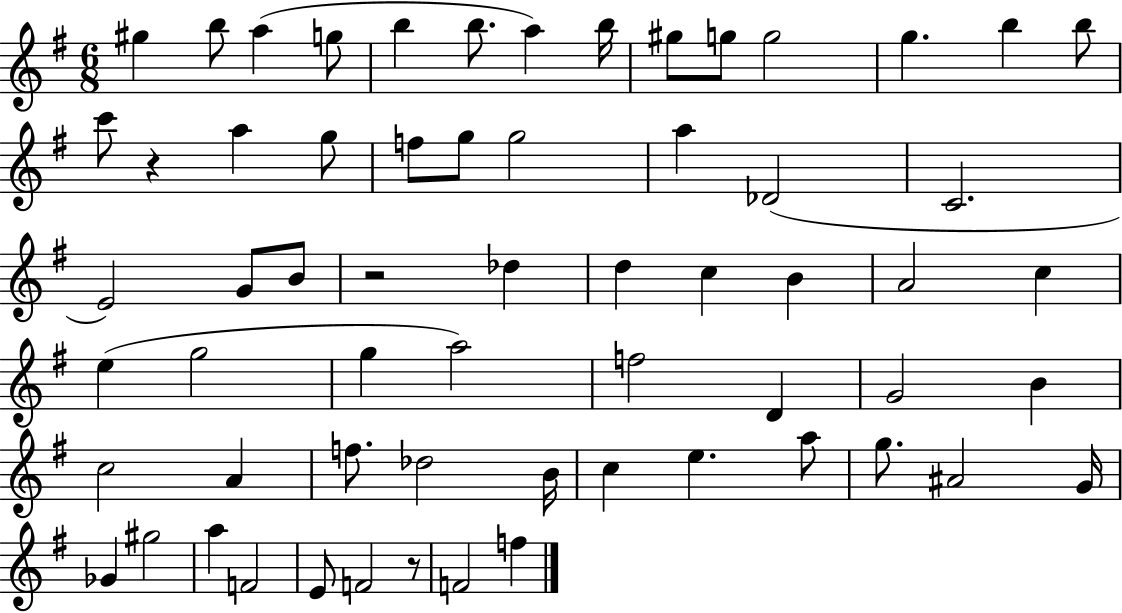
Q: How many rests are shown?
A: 3